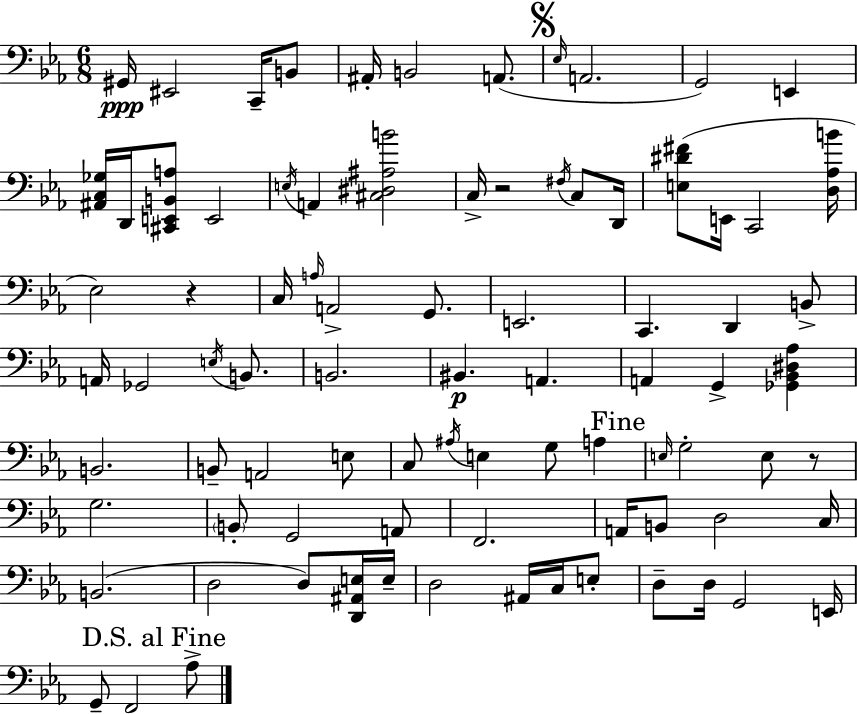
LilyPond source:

{
  \clef bass
  \numericTimeSignature
  \time 6/8
  \key ees \major
  gis,16\ppp eis,2 c,16-- b,8 | ais,16-. b,2 a,8.( | \mark \markup { \musicglyph "scripts.segno" } \grace { ees16 } a,2. | g,2) e,4 | \break <ais, c ges>16 d,16 <cis, e, b, a>8 e,2 | \acciaccatura { e16 } a,4 <cis dis ais b'>2 | c16-> r2 \acciaccatura { fis16 } c8 d,16 | <e dis' fis'>8( e,16 c,2 <d aes b'>16 | \break ees2) r4 | c16 \grace { a16 } a,2-> g,8. | e,2. | c,4. d,4 b,8-> | \break a,16 ges,2 \acciaccatura { e16 } b,8. | b,2. | bis,4.\p a,4. | a,4 g,4-> <ges, bes, dis aes>4 | \break b,2. | b,8-- a,2 e8 | c8 \acciaccatura { ais16 } e4 g8 a4 | \once \override Score.RehearsalMark.break-visibility = #begin-of-line-invisible \once \override Score.RehearsalMark.self-alignment-X = #RIGHT \mark "Fine" \grace { e16 } g2-. e8 r8 | \break g2. | \parenthesize b,8-. g,2 a,8 | f,2. | a,16 b,8 d2 c16 | \break b,2.( | d2 d8) <d, ais, e>16 e16-- | d2 ais,16 c16 e8-. | d8-- d16 g,2 e,16 | \break g,8-- f,2 aes8-> | \once \override Score.RehearsalMark.break-visibility = #begin-of-line-invisible \once \override Score.RehearsalMark.self-alignment-X = #RIGHT \mark "D.S. al Fine" \bar "|."
}